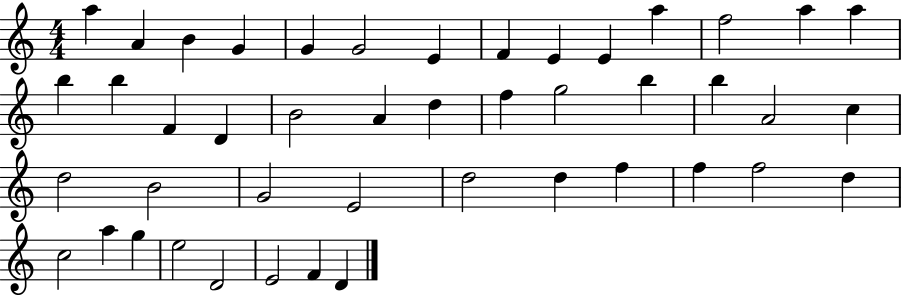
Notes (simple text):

A5/q A4/q B4/q G4/q G4/q G4/h E4/q F4/q E4/q E4/q A5/q F5/h A5/q A5/q B5/q B5/q F4/q D4/q B4/h A4/q D5/q F5/q G5/h B5/q B5/q A4/h C5/q D5/h B4/h G4/h E4/h D5/h D5/q F5/q F5/q F5/h D5/q C5/h A5/q G5/q E5/h D4/h E4/h F4/q D4/q